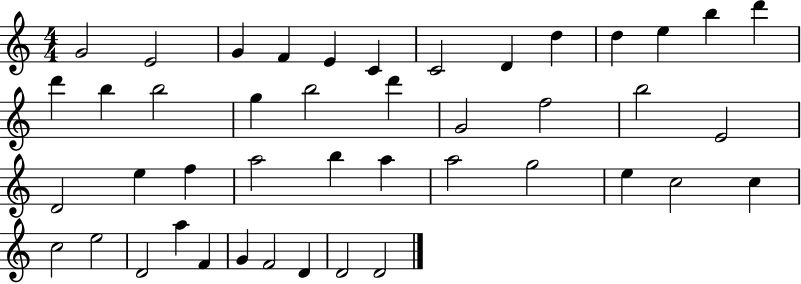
X:1
T:
M:4/4
L:1/8
K:C
G4 E4 | G2 F2 E2 C2 | C4 D2 d2 | d2 e2 b2 d'2 |
d'2 b2 b4 | g2 b4 d'2 | G4 f4 | b4 E4 |
D4 e2 f2 | a4 b2 a2 | a4 g4 | e2 c4 c2 |
c4 e4 | D4 a2 F2 | G2 F4 D2 | D4 D4 |]